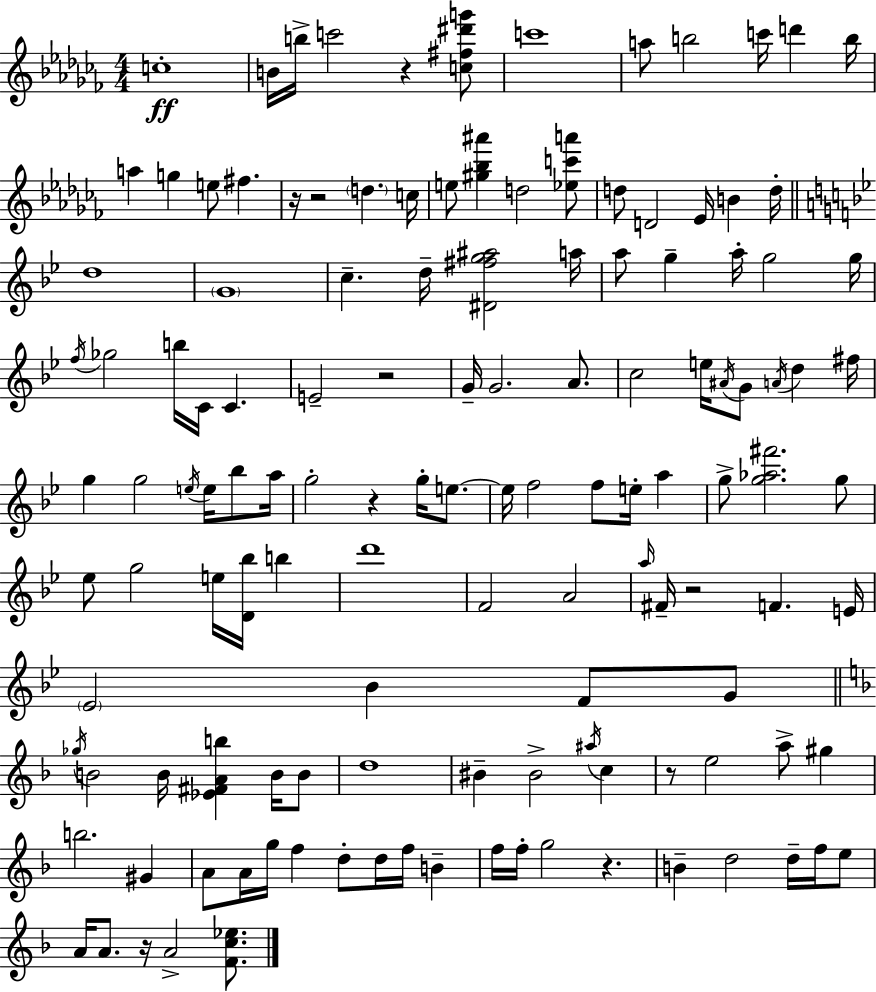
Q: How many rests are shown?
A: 9